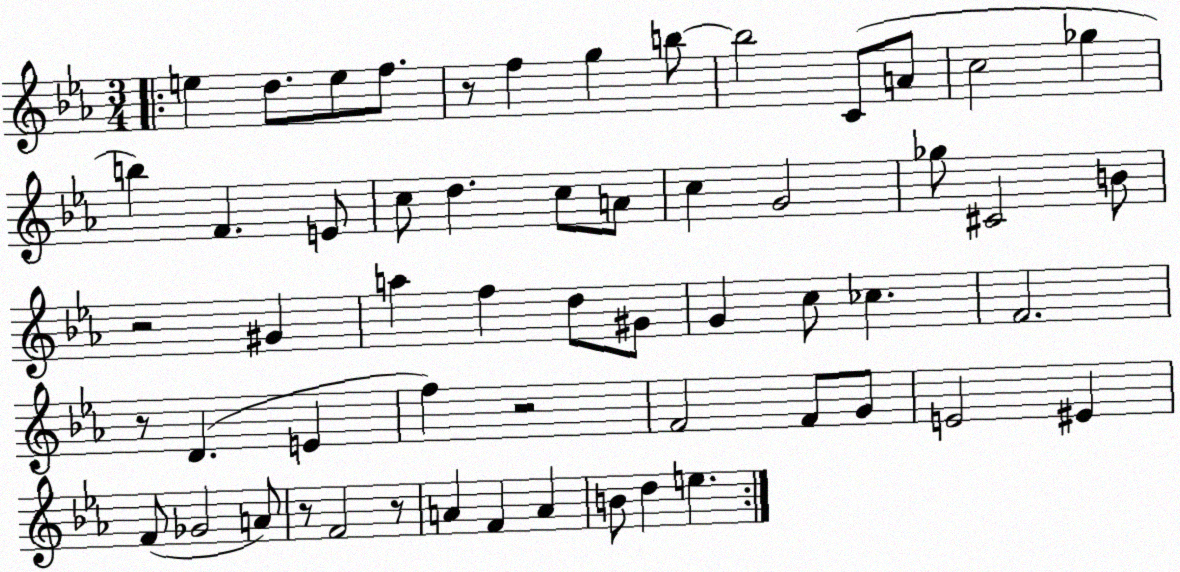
X:1
T:
M:3/4
L:1/8
K:Eb
|: =e2 d3/2 =e f3/2 | z f2 g2 =b- | =b4 (C =A | c4 _g2 |
=b2) F3 =E | c d3 c =A | c2 G4 | _g ^C4 =B |
z4 ^G2 | =a2 f2 d ^G | G2 c _c3 | F6 |
z (D3 =E2 | f2) z4 | F4 F G | =E4 ^E2 |
(F _G4 =A) | z F4 z | =A2 F2 =A2 | =B d2 =e3 :|